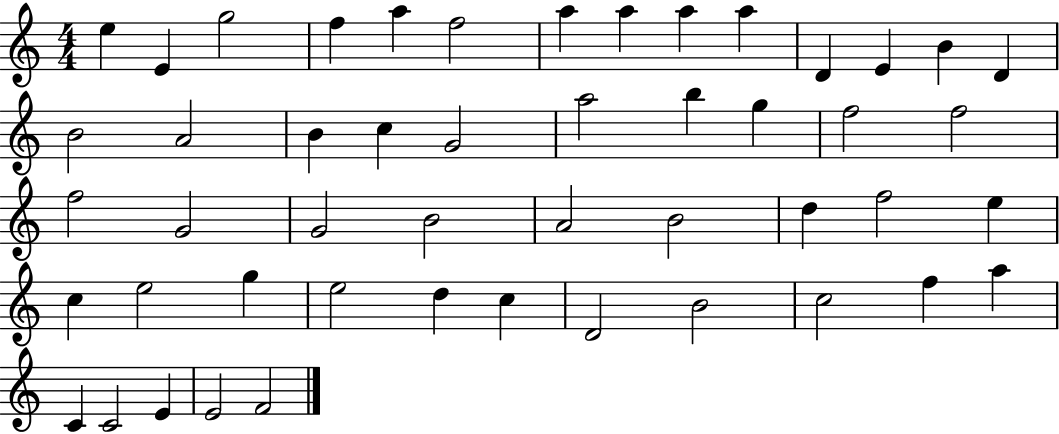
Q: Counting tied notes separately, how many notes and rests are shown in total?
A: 49